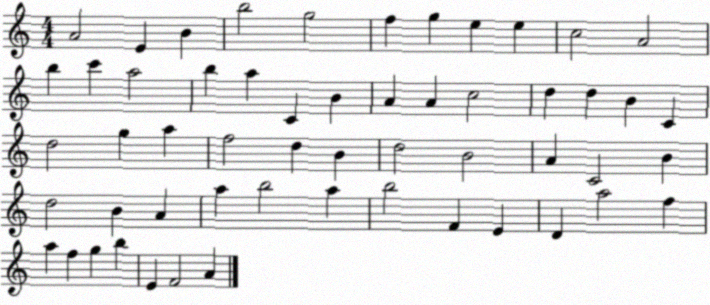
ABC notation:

X:1
T:
M:4/4
L:1/8
K:C
A4 E2 B2 | b4 g4 | f2 g2 e2 e2 | c4 A4 |
b2 c'2 a4 | b2 a2 C2 B2 | A2 A2 c4 | d2 d2 B2 C2 |
d4 g2 a2 | f4 d2 B2 | d4 B4 | A2 C4 B2 |
d4 B2 A2 | a2 b4 a2 | b4 F2 E2 | D2 a4 f2 |
a2 f2 g2 b2 | E2 F4 A2 |]